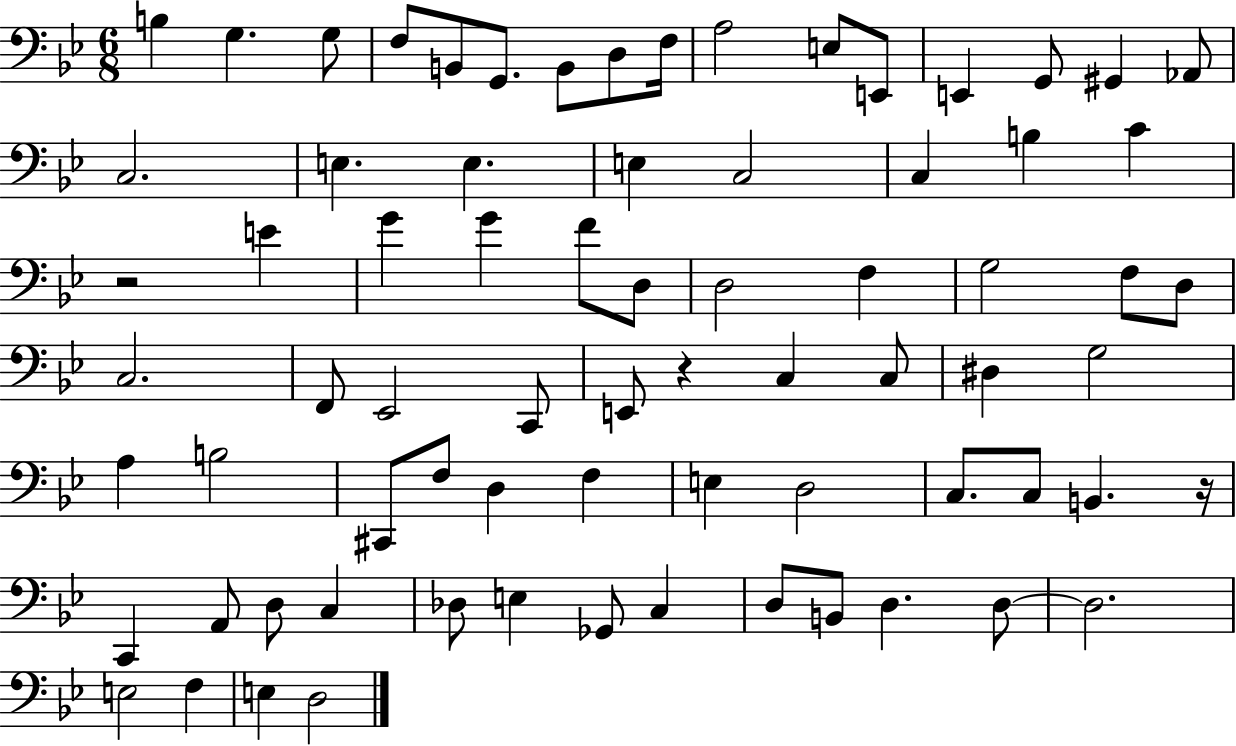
{
  \clef bass
  \numericTimeSignature
  \time 6/8
  \key bes \major
  b4 g4. g8 | f8 b,8 g,8. b,8 d8 f16 | a2 e8 e,8 | e,4 g,8 gis,4 aes,8 | \break c2. | e4. e4. | e4 c2 | c4 b4 c'4 | \break r2 e'4 | g'4 g'4 f'8 d8 | d2 f4 | g2 f8 d8 | \break c2. | f,8 ees,2 c,8 | e,8 r4 c4 c8 | dis4 g2 | \break a4 b2 | cis,8 f8 d4 f4 | e4 d2 | c8. c8 b,4. r16 | \break c,4 a,8 d8 c4 | des8 e4 ges,8 c4 | d8 b,8 d4. d8~ | d2. | \break e2 f4 | e4 d2 | \bar "|."
}